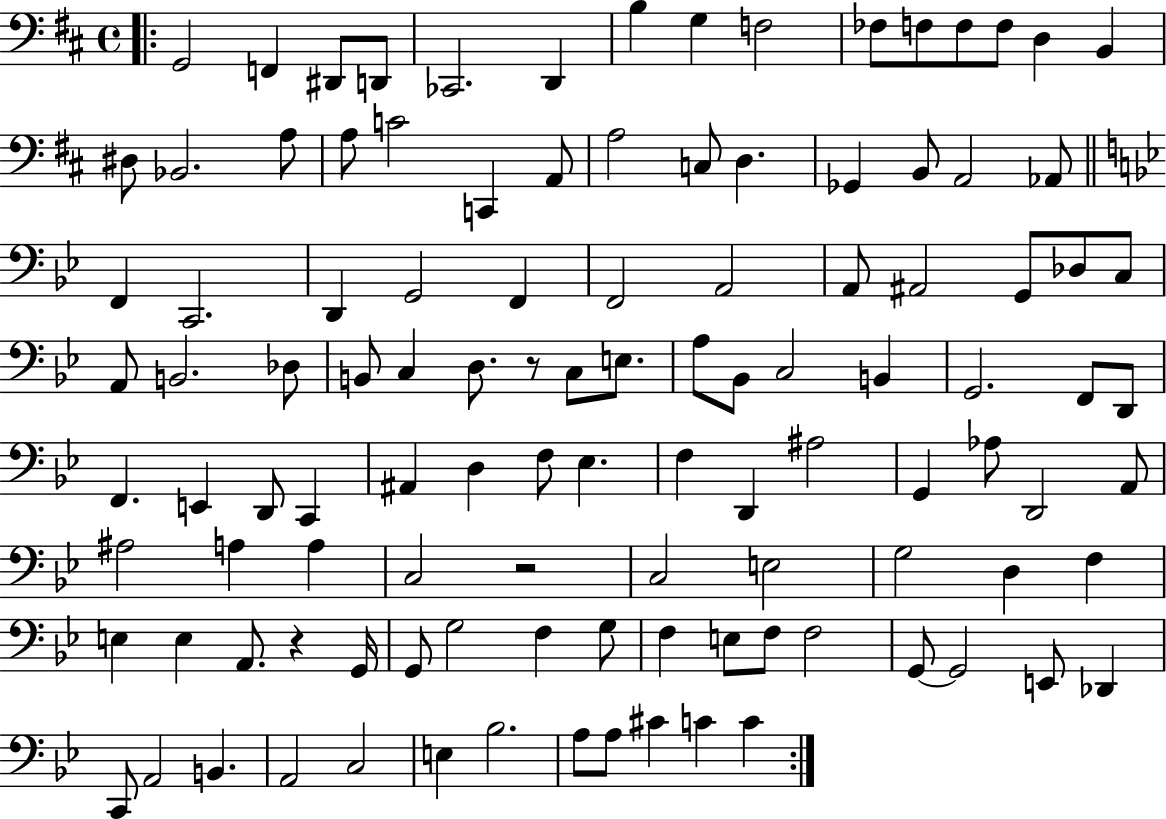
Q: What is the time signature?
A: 4/4